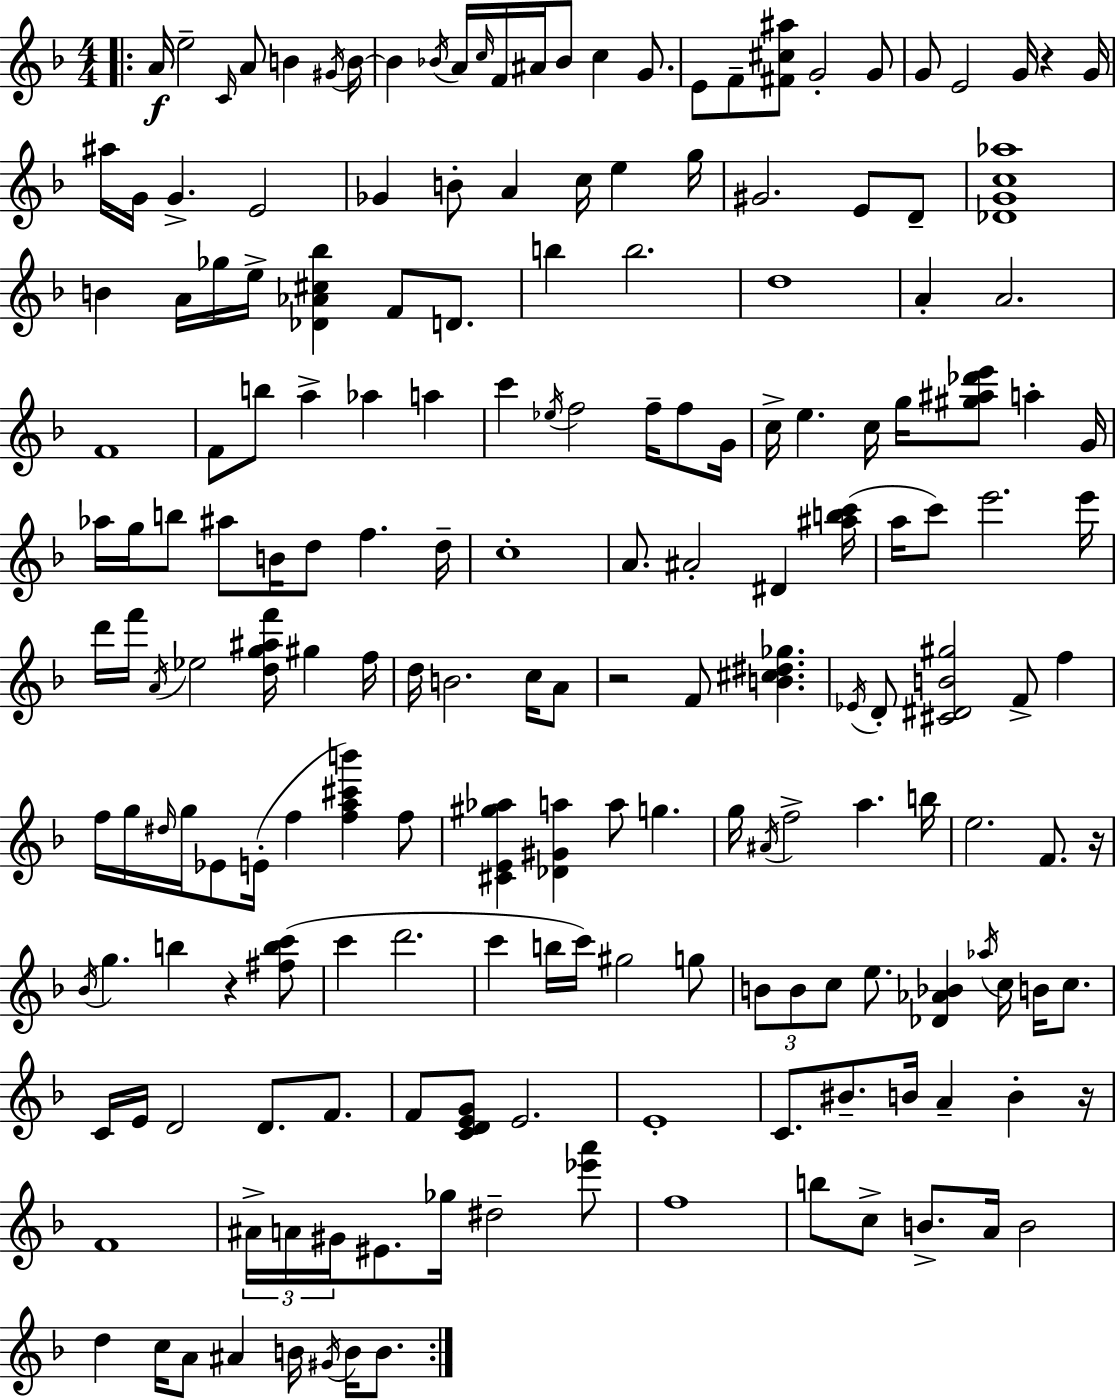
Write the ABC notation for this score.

X:1
T:
M:4/4
L:1/8
K:Dm
|: !f!A/2 !tenuto!e4 {C/2} A =B2 {/^G/2} =B/2- | =B2 {/_B/2} A/2 {c/2} F/2 ^A/2 _B c2 G3/2 | E !tenuto!F [^F^c^a] .G4 G | G E4 G/2 z2 G/2 |
^a/2 G/2 !accent!G3 E4 | _G2 .=B A2 c/2 e2 =g/2 | ^G6 E !tenuto!D | [_DGc_a]8 |
=B2 A/2 _g/2 !accent!e/2 [_D_A^c_b]2 F =D3/2 | =b2 =b6 | d8 | .A2 A6 |
F8 | F =b !accent!a2 _a2 =a2 | c'2 {/_e/2} f4 !tenuto!f/2 f G/2 | !accent!c/2 e3 c/2 g/2 [^g^a_d'e'] .=a2 =G/2 |
_a/2 g/2 =b ^a =B/2 d f3 !tenuto!d/2 | .c8 | A3/2 .^A4 ^D2 ([^a=bc']/2 | a/2 c') e'6 e'/2 |
d'/2 f'/2 {/A/2} _e4 [dg^af']/2 ^g2 f/2 | d/2 =B6 c/2 A | z4 F [=B^c^d_g]3 | {/_E/2} .D [^C^D=B^g]4 !accent!F f2 |
f/2 g/2 {^d/2} g/2 _E (.=E/2 f2 [fa^c'=b']2) f | [^CE^g_a]2 [_D^G=a]2 =a =g3 | g/2 {/^A/2} !accent!f4 =a3 =b/2 | e6 F3/2 z/2 |
{/B/2} g3 =b2 z2 ([^f=bc'] | c'2 d'6 | c'2 =b/2 c'/2) ^g4 =g | (3=B =B c e3/2 [_D_A_B]2 {/_a/2} c/2 =B/2 c3/2 |
C/2 E/2 D4 D3/2 F3/2 | F [CDEG] E6 | .E8 | C3/2 !tenuto!^B3/2 =B/2 !tenuto!A2 .=B2 z/2 |
F8 | (3!accent!^A/2 =A/2 ^G/2 ^E3/2 _g/2 !tenuto!^d4 [_e'=a'] | f8 | =b !accent!c !accent!=B3/2 A/2 =B4 |
d2 c/2 A ^A2 =B/2 {/^G/2} =B/2 =B3/2 :|